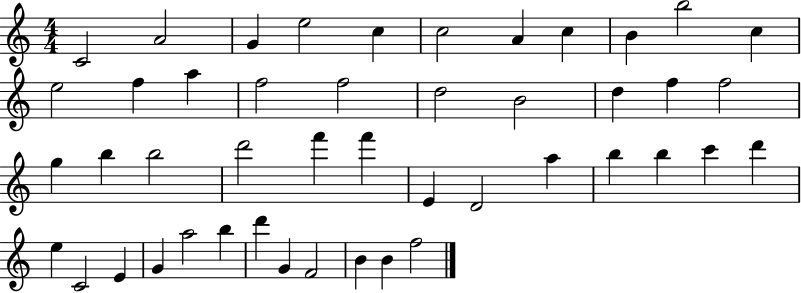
X:1
T:
M:4/4
L:1/8
K:C
C4 A4 | G2 e4 c2 | c4 A2 c2 | B2 b4 c2 |
e4 f2 a2 | f4 f4 | d4 B4 | d2 f2 f4 |
g2 b2 b4 | d'4 f'2 f'2 | E2 D4 a2 | b2 b2 c'2 d'2 |
e2 C4 E2 | G2 a4 b2 | d'2 G2 F4 | B2 B2 f4 |]